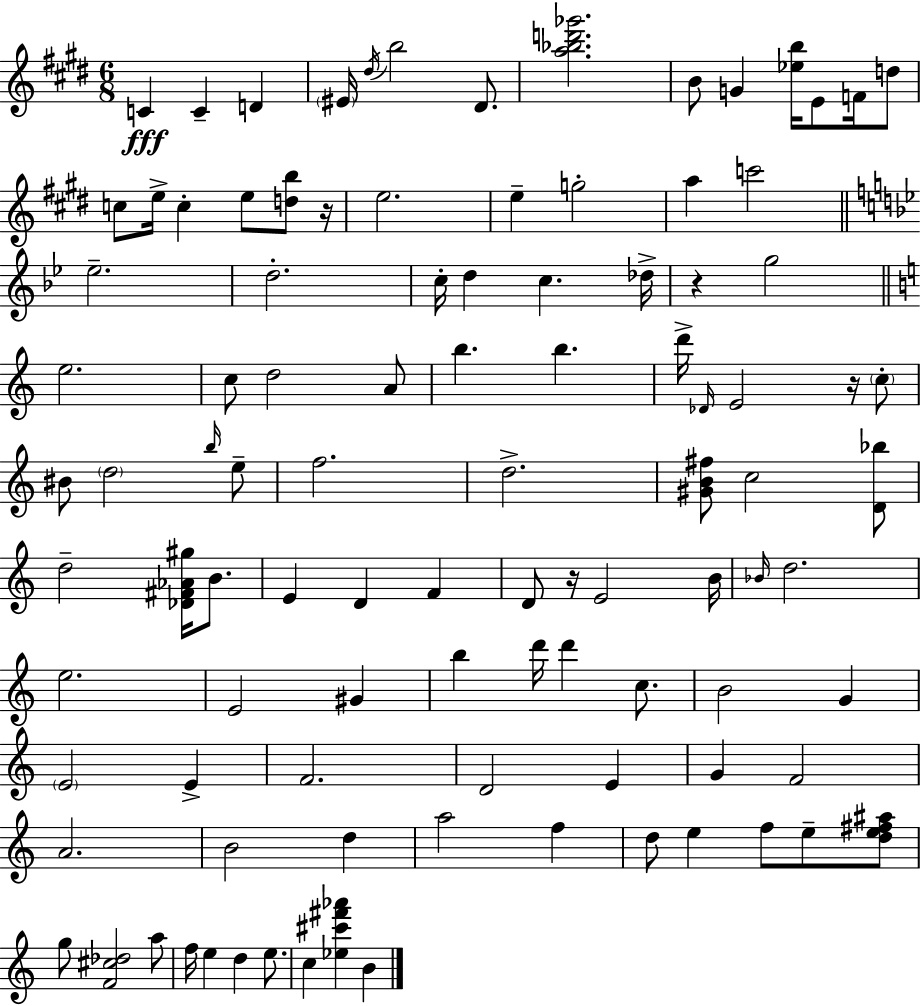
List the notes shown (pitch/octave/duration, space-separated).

C4/q C4/q D4/q E#4/s {D#5/s} B5/h D#4/e. [A5,Bb5,D6,Gb6]/h. B4/e G4/q [Eb5,B5]/s E4/e F4/s D5/e C5/e E5/s C5/q E5/e [D5,B5]/e R/s E5/h. E5/q G5/h A5/q C6/h Eb5/h. D5/h. C5/s D5/q C5/q. Db5/s R/q G5/h E5/h. C5/e D5/h A4/e B5/q. B5/q. D6/s {Db4/s} E4/h R/s C5/e B#4/e D5/h {B5/s} E5/e F5/h. D5/h. [G#4,B4,F#5]/e C5/h [D4,Bb5]/e D5/h [Db4,F#4,Ab4,G#5]/s B4/e. E4/q D4/q F4/q D4/e R/s E4/h B4/s {Bb4/s} D5/h. E5/h. E4/h G#4/q B5/q D6/s D6/q C5/e. B4/h G4/q E4/h E4/q F4/h. D4/h E4/q G4/q F4/h A4/h. B4/h D5/q A5/h F5/q D5/e E5/q F5/e E5/e [D5,E5,F#5,A#5]/e G5/e [F4,C#5,Db5]/h A5/e F5/s E5/q D5/q E5/e. C5/q [Eb5,C#6,F#6,Ab6]/q B4/q